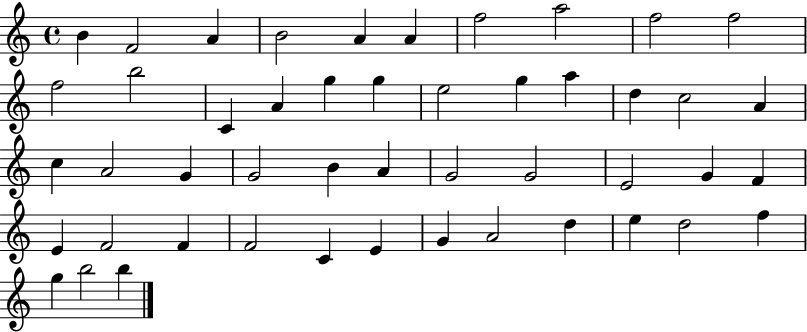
X:1
T:
M:C
L:1/8
K:C
B2 F4 A2 | B4 A2 A2 | f4 a4 | f4 f4 |
f4 b4 | C2 A2 g2 g2 | e4 g2 a2 | d2 c4 A2 |
c2 A4 G2 | G4 B2 A2 | G4 G4 | E4 G2 F2 |
E2 F4 F2 | F4 C2 E2 | G2 A4 d2 | e2 d4 f2 |
g2 b4 b2 |]